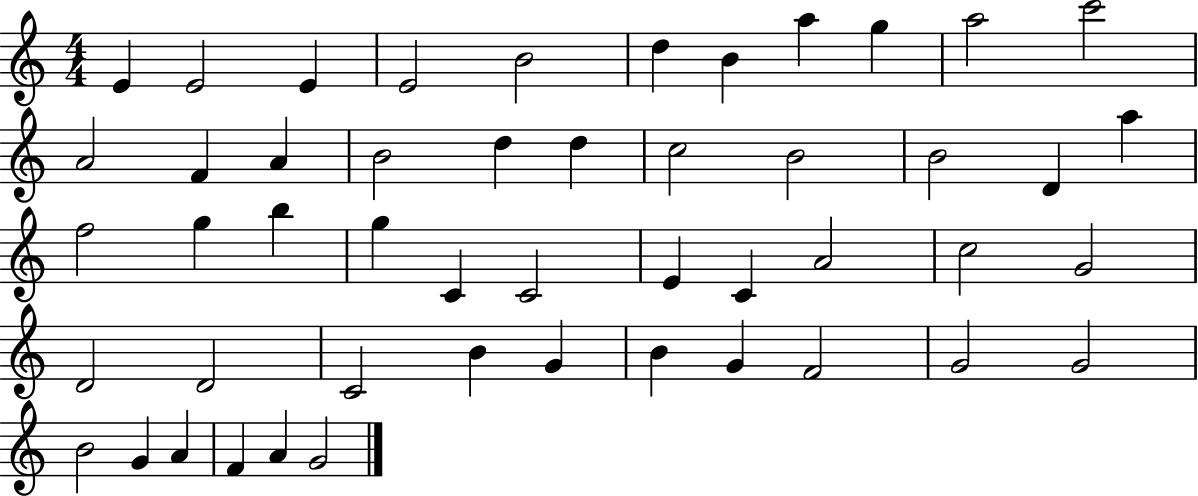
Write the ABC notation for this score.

X:1
T:
M:4/4
L:1/8
K:C
E2 E4 E2 | E4 B4 | d2 B2 a2 g2 | a4 c'4 |
A4 F2 A2 | B4 d2 d2 | c4 B4 | B4 D2 a2 |
f4 g2 b2 | g2 C2 C4 | E2 C2 A4 | c4 G4 |
D4 D4 | C4 B2 G2 | B2 G2 F4 | G4 G4 |
B4 G2 A2 | F2 A2 G4 |]